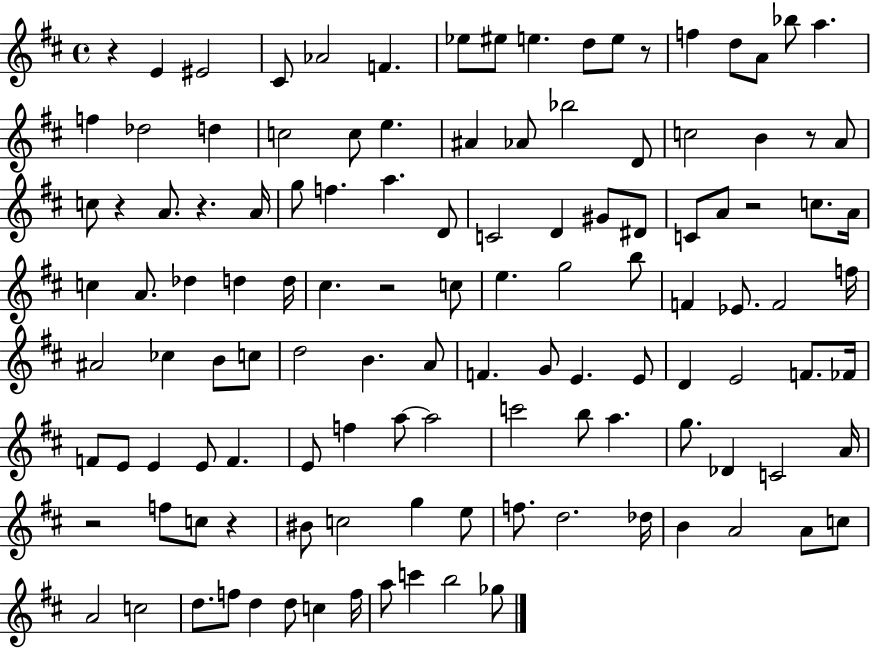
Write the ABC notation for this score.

X:1
T:
M:C
L:1/8
K:D
z2 E2 ^E4 | C _A4 =F3 | _e ^e =e3 d =e z | =f2 d A _b a3 |
=f2 _d4 =d2 | =c4 =c e3 | ^A2 _A _b4 D | =c4 B2 z A |
=c z2 A3/2 z3 A/2 | g =f3 a3 D | =C4 D2 ^G ^D | =C A z4 =c3/2 A/2 |
=c2 A3/2 _d2 =d2 =d/2 | c3 z4 =c | e3 g4 b | =F2 _E3/2 =F4 =f/2 |
^A4 _c2 B =c | d4 B3 A | =F3 G E3 E | D2 E4 =F3/2 _F/2 |
=F E E2 E =F3 | E =f2 a- a4 | =c'4 b a3 | g3/2 _D2 =C4 A/2 |
z4 =f =c z2 | ^B =c4 g2 e | =f3/2 d6 _d/2 | B2 A4 A =c |
A4 =c4 | d3/2 =f d2 d =c2 =f/2 | a =c'2 b4 _g |]